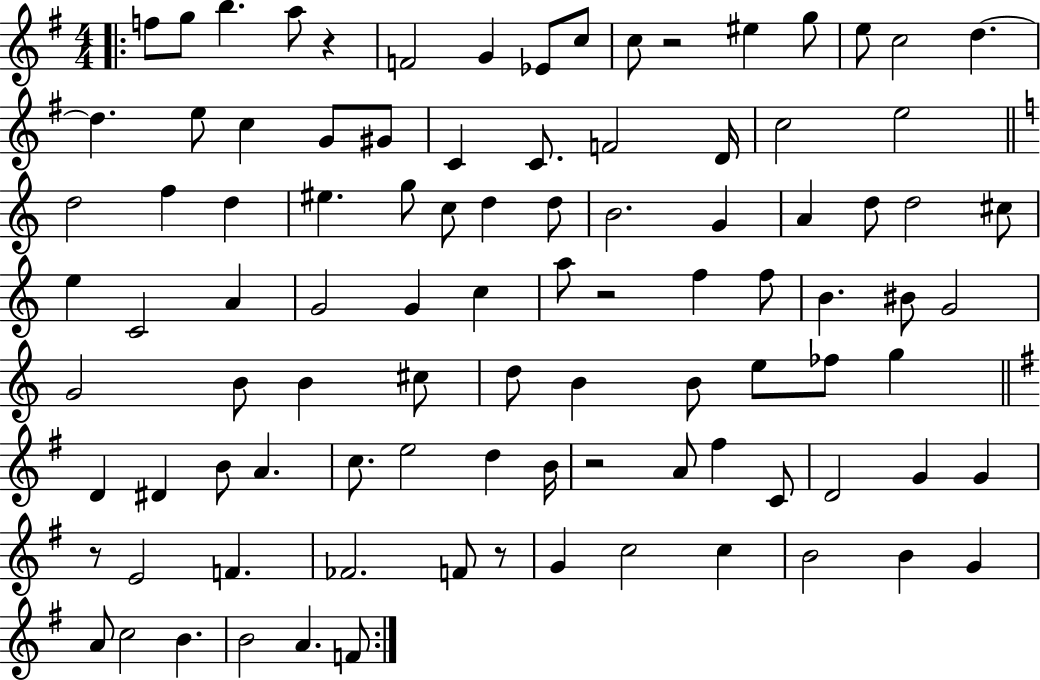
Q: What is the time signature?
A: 4/4